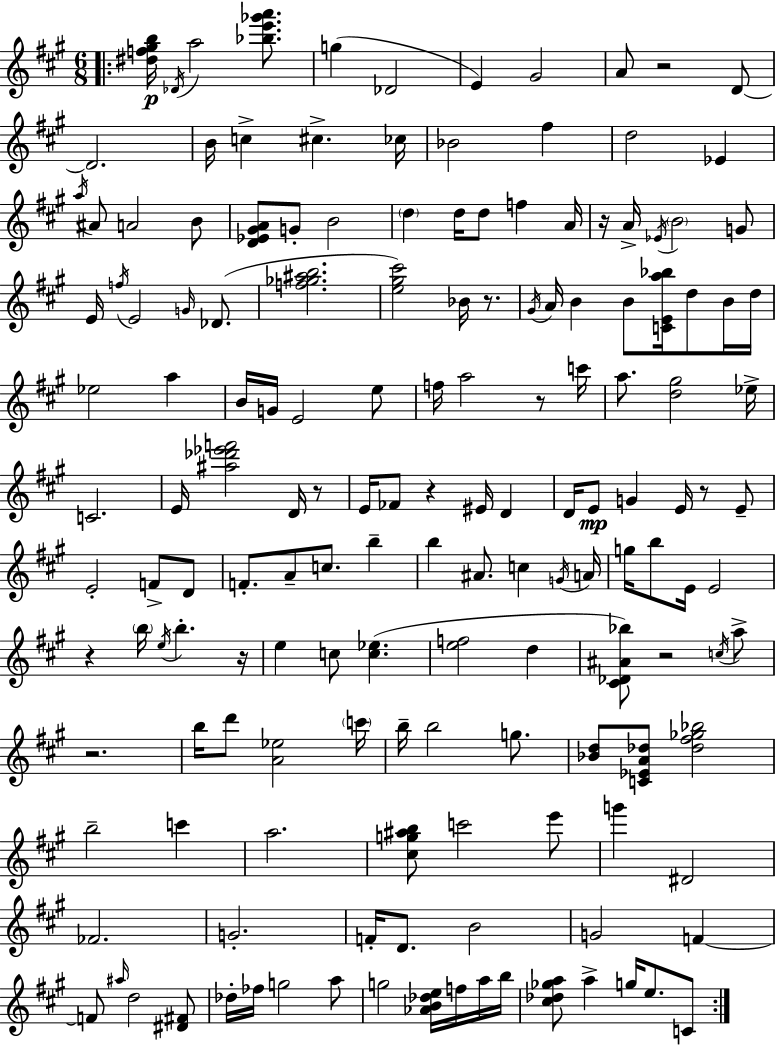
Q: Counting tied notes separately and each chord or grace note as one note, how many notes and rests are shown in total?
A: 157